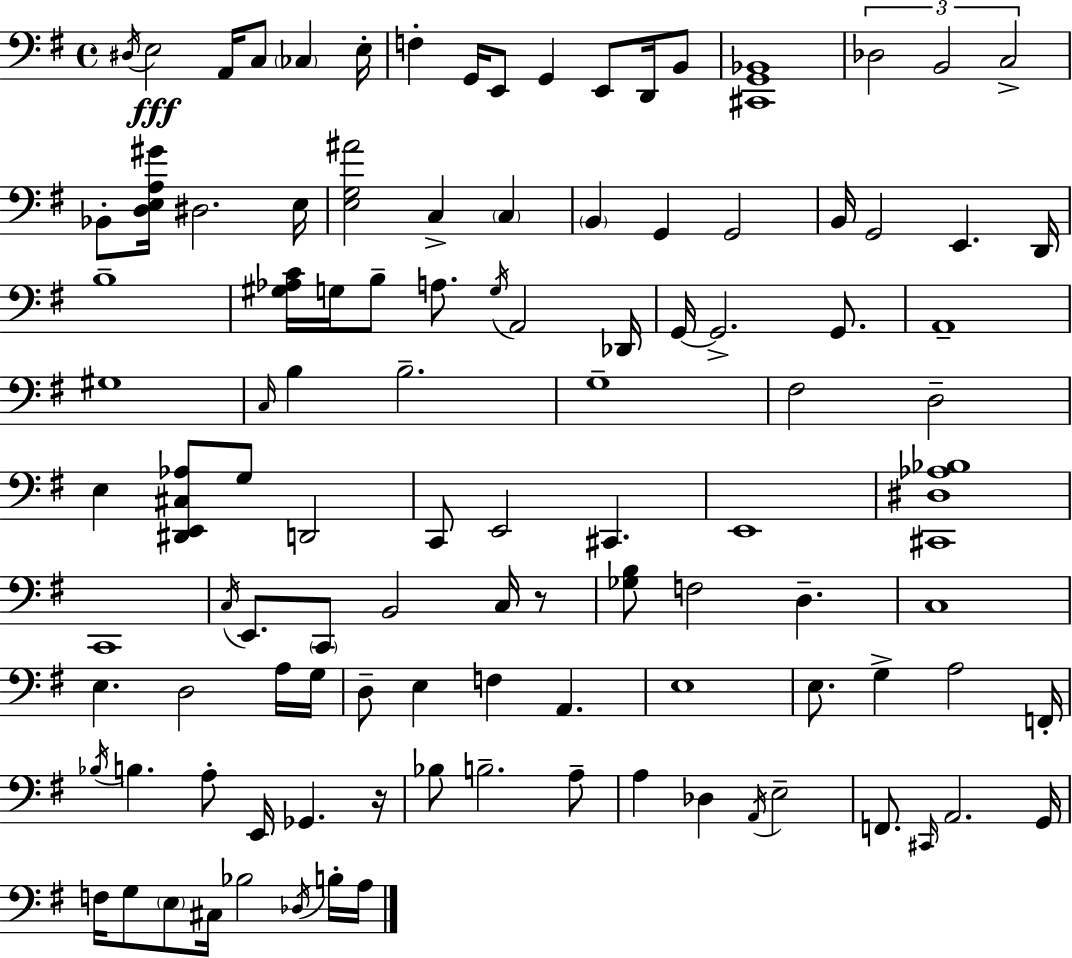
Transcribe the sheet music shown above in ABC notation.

X:1
T:
M:C
L:1/8
K:G clef=bass
{/^D,/2} !fff!E,4 A,,/2 C, _C,2 .E,/2 | .=F,2 G,,/2 E,, G,,2 E,, D,,/2 B,, | [^C,,G,,_B,,]8 | (3_D,4 B,,4 !accent!C,4 |
._B,, [D,E,A,^G]/2 ^D,6 E,/2 | [E,G,^A]4 !accent!C,2 C,2 | B,,2 G,,2 G,,4 | B,,/2 G,,4 E,,3 D,,/2 |
!tenuto!B,8 | [^G,_A,C]/2 =G,/2 !tenuto!B, =A,3/2 {/=G,/2} =A,,4 _D,,/2 | G,,/2- !accent!G,,6 G,,3/2 | !tenuto!A,,8 |
^G,8 | {C,/2} B,2 !tenuto!B,6 | !tenuto!G,8 | F,4 !tenuto!D,4 |
E,2 [^D,,E,,^C,_A,] G, =D,,4 | C,, E,,4 ^C,,3 | E,,8 | [^C,,^D,_A,_B,]8 |
C,,8 | {/C,/2} E,,3/2 C,, B,,4 C,/2 z | [_G,B,] =F,4 !tenuto!D,3 | C,8 |
E,3 D,4 A,/2 G,/2 | !tenuto!D, E,2 =F,2 A,,3 | E,8 | E,3/2 !accent!G,2 A,4 .=F,,/2 |
{/_B,/2} =B,3 .A, E,,/2 _G,,3 z/2 | _B, !tenuto!=B,6 !tenuto!A, | A,2 _D,2 {/A,,/2} !tenuto!E,4 | =F,,3/2 {^C,,/2} A,,6 G,,/2 |
=F,/2 G, E, ^C,/2 _B,4 {/_D,/2} .=B,/2 A,/2 |]